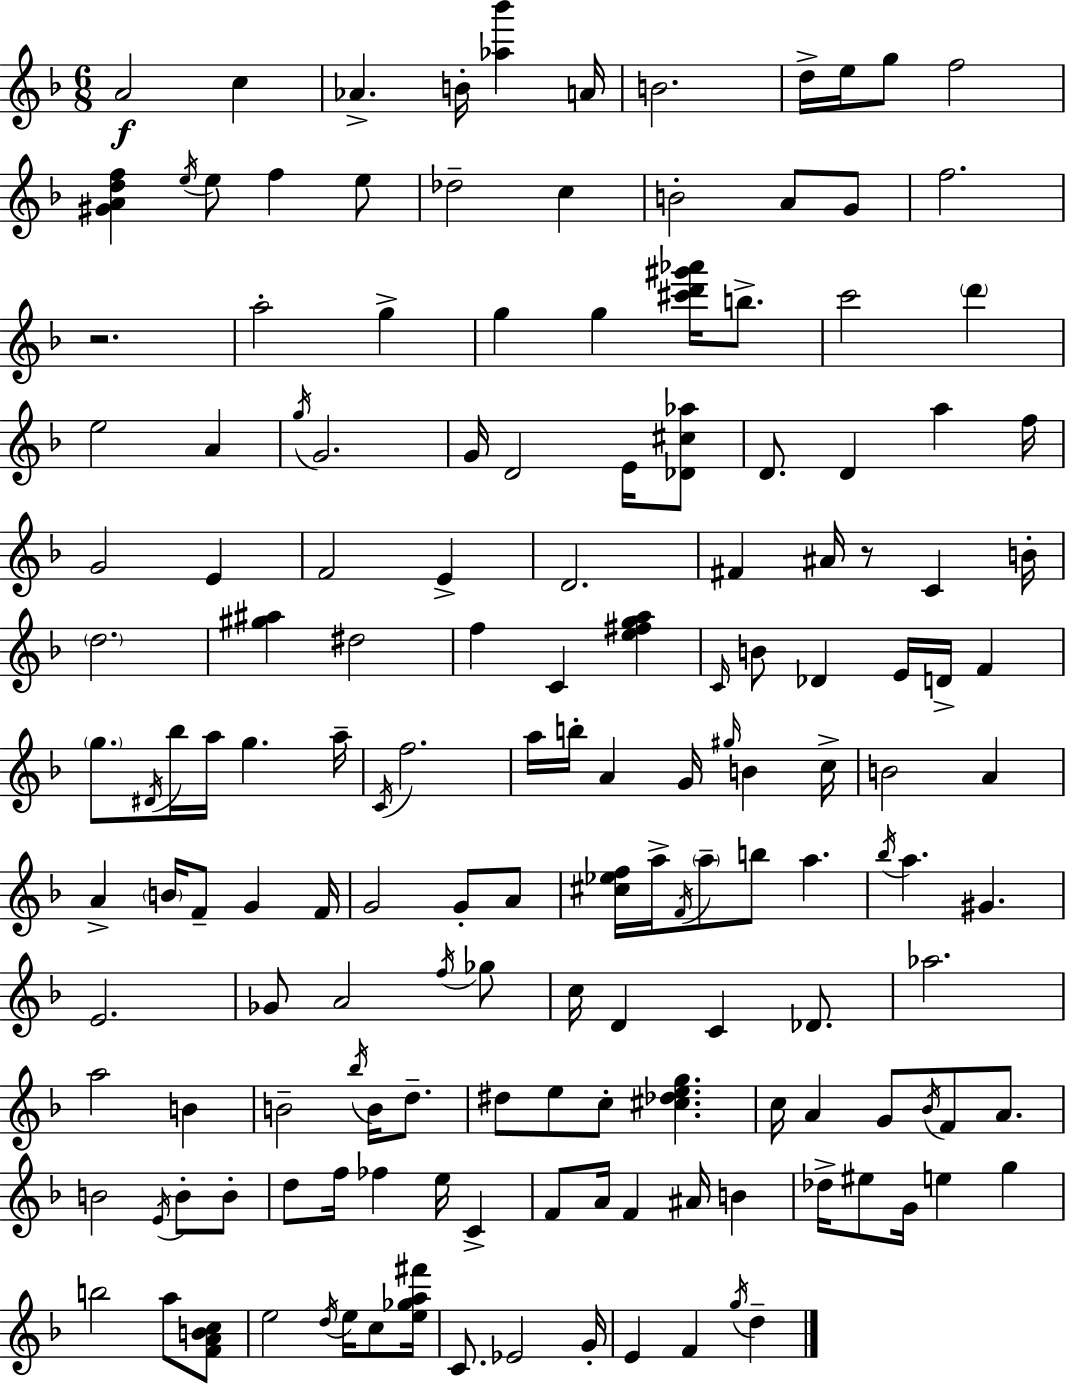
X:1
T:
M:6/8
L:1/8
K:F
!f!A4 c2 | !accent!_A3 .=B/2 [_a_b']2 =A/2 | =B6 | !accent!d/2 e/2 g f4 |
[^GAdf]2 {/e/2} e f2 e | !tenuto!_d4 c2 | .=B4 A G | f6 |
z6 | .a4 !accent!g2 | g2 g2 [^c'd'^g'_a']/2 !accent!=b3/2 | c'4 d'2 |
e4 A2 | {/g/2} G6 | G/2 D4 E/2 [_D^c_a] | D3/2 D2 a2 f/2 |
G4 E2 | F4 !accent!E2 | D6 | ^F2 ^A/2 z C2 .=B/2 |
d6 | [^g^a]2 ^d4 | f2 C2 [e^fga]2 | {C/2} =B _D2 E/2 !accent!=D/2 F2 |
g3/2 {/^D/2} b/2 a/2 g3 !tenuto!a/2 | {/C/2} f6 | a/2 .=b/2 A2 G/2 {^g/2} =B2 !accent!c/2 | =B4 A2 |
!accent!A2 =B/2 !tenuto!F G2 F/2 | G4 .G A | [^c_ef]/2 !accent!a/2 {/F/2} !tenuto!a =b a3 | {/b/2} a3 ^G3 |
E6 | _G A4 {/f/2} _g | c/2 D2 C2 _D3/2 | _a6 |
a4 =B2 | !tenuto!=B4 {/_b/2} =B/2 !tenuto!d3/2 | ^d e .c [^c_deg]3 | c/2 A2 G {/B/2} F A3/2 |
=B4 {/E/2} .=B .=B | d f/2 _f2 e/2 !accent!C2 | F A/2 F2 ^A/2 =B2 | !accent!_d/2 ^e G/2 =e2 g2 |
=b4 a [FA=Bc] | e4 {/d/2} e/2 c [e_ga^f']/2 | C3/2 _E4 .G/2 | E2 F2 {/g/2} !tenuto!d2 |]